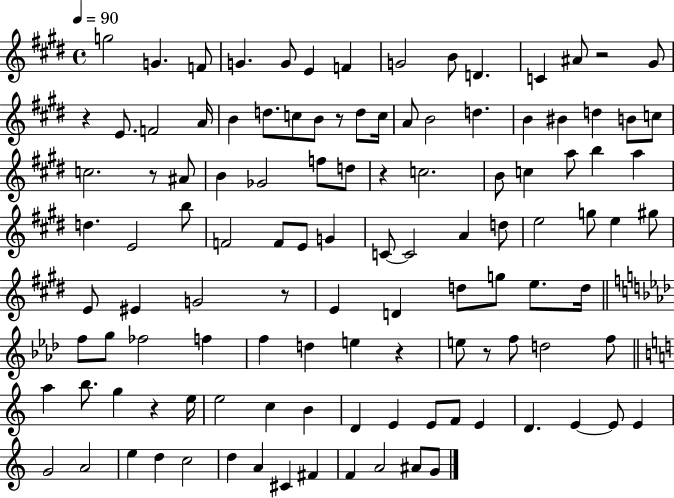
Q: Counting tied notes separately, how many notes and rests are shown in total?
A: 115